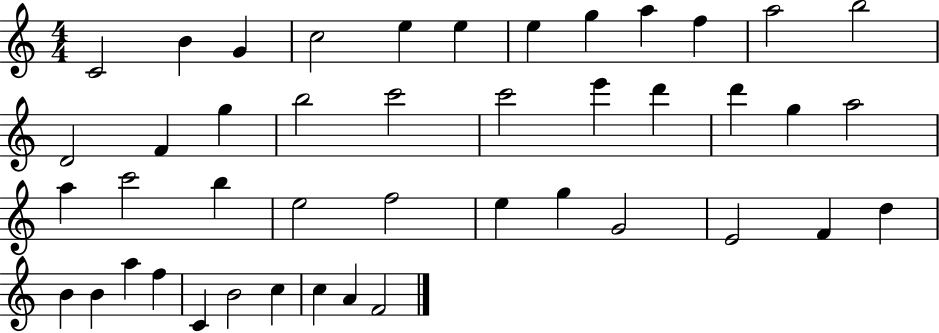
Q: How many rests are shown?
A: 0